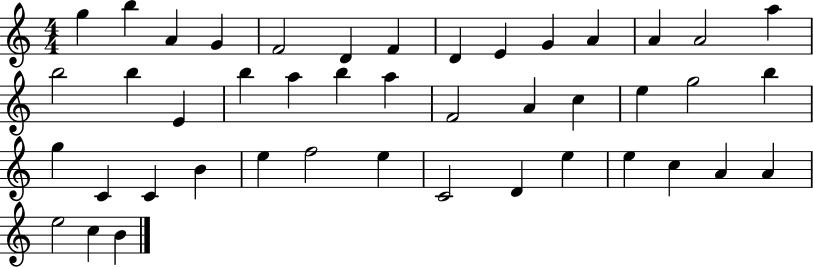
{
  \clef treble
  \numericTimeSignature
  \time 4/4
  \key c \major
  g''4 b''4 a'4 g'4 | f'2 d'4 f'4 | d'4 e'4 g'4 a'4 | a'4 a'2 a''4 | \break b''2 b''4 e'4 | b''4 a''4 b''4 a''4 | f'2 a'4 c''4 | e''4 g''2 b''4 | \break g''4 c'4 c'4 b'4 | e''4 f''2 e''4 | c'2 d'4 e''4 | e''4 c''4 a'4 a'4 | \break e''2 c''4 b'4 | \bar "|."
}